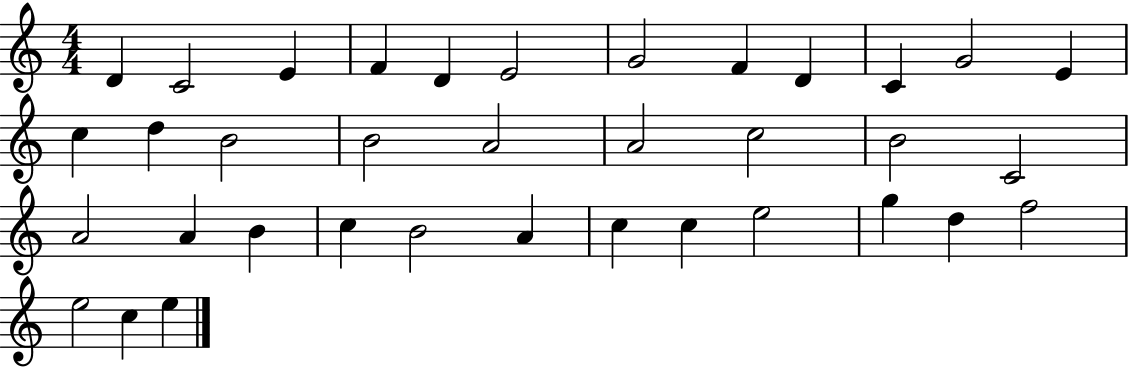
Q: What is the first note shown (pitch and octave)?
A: D4